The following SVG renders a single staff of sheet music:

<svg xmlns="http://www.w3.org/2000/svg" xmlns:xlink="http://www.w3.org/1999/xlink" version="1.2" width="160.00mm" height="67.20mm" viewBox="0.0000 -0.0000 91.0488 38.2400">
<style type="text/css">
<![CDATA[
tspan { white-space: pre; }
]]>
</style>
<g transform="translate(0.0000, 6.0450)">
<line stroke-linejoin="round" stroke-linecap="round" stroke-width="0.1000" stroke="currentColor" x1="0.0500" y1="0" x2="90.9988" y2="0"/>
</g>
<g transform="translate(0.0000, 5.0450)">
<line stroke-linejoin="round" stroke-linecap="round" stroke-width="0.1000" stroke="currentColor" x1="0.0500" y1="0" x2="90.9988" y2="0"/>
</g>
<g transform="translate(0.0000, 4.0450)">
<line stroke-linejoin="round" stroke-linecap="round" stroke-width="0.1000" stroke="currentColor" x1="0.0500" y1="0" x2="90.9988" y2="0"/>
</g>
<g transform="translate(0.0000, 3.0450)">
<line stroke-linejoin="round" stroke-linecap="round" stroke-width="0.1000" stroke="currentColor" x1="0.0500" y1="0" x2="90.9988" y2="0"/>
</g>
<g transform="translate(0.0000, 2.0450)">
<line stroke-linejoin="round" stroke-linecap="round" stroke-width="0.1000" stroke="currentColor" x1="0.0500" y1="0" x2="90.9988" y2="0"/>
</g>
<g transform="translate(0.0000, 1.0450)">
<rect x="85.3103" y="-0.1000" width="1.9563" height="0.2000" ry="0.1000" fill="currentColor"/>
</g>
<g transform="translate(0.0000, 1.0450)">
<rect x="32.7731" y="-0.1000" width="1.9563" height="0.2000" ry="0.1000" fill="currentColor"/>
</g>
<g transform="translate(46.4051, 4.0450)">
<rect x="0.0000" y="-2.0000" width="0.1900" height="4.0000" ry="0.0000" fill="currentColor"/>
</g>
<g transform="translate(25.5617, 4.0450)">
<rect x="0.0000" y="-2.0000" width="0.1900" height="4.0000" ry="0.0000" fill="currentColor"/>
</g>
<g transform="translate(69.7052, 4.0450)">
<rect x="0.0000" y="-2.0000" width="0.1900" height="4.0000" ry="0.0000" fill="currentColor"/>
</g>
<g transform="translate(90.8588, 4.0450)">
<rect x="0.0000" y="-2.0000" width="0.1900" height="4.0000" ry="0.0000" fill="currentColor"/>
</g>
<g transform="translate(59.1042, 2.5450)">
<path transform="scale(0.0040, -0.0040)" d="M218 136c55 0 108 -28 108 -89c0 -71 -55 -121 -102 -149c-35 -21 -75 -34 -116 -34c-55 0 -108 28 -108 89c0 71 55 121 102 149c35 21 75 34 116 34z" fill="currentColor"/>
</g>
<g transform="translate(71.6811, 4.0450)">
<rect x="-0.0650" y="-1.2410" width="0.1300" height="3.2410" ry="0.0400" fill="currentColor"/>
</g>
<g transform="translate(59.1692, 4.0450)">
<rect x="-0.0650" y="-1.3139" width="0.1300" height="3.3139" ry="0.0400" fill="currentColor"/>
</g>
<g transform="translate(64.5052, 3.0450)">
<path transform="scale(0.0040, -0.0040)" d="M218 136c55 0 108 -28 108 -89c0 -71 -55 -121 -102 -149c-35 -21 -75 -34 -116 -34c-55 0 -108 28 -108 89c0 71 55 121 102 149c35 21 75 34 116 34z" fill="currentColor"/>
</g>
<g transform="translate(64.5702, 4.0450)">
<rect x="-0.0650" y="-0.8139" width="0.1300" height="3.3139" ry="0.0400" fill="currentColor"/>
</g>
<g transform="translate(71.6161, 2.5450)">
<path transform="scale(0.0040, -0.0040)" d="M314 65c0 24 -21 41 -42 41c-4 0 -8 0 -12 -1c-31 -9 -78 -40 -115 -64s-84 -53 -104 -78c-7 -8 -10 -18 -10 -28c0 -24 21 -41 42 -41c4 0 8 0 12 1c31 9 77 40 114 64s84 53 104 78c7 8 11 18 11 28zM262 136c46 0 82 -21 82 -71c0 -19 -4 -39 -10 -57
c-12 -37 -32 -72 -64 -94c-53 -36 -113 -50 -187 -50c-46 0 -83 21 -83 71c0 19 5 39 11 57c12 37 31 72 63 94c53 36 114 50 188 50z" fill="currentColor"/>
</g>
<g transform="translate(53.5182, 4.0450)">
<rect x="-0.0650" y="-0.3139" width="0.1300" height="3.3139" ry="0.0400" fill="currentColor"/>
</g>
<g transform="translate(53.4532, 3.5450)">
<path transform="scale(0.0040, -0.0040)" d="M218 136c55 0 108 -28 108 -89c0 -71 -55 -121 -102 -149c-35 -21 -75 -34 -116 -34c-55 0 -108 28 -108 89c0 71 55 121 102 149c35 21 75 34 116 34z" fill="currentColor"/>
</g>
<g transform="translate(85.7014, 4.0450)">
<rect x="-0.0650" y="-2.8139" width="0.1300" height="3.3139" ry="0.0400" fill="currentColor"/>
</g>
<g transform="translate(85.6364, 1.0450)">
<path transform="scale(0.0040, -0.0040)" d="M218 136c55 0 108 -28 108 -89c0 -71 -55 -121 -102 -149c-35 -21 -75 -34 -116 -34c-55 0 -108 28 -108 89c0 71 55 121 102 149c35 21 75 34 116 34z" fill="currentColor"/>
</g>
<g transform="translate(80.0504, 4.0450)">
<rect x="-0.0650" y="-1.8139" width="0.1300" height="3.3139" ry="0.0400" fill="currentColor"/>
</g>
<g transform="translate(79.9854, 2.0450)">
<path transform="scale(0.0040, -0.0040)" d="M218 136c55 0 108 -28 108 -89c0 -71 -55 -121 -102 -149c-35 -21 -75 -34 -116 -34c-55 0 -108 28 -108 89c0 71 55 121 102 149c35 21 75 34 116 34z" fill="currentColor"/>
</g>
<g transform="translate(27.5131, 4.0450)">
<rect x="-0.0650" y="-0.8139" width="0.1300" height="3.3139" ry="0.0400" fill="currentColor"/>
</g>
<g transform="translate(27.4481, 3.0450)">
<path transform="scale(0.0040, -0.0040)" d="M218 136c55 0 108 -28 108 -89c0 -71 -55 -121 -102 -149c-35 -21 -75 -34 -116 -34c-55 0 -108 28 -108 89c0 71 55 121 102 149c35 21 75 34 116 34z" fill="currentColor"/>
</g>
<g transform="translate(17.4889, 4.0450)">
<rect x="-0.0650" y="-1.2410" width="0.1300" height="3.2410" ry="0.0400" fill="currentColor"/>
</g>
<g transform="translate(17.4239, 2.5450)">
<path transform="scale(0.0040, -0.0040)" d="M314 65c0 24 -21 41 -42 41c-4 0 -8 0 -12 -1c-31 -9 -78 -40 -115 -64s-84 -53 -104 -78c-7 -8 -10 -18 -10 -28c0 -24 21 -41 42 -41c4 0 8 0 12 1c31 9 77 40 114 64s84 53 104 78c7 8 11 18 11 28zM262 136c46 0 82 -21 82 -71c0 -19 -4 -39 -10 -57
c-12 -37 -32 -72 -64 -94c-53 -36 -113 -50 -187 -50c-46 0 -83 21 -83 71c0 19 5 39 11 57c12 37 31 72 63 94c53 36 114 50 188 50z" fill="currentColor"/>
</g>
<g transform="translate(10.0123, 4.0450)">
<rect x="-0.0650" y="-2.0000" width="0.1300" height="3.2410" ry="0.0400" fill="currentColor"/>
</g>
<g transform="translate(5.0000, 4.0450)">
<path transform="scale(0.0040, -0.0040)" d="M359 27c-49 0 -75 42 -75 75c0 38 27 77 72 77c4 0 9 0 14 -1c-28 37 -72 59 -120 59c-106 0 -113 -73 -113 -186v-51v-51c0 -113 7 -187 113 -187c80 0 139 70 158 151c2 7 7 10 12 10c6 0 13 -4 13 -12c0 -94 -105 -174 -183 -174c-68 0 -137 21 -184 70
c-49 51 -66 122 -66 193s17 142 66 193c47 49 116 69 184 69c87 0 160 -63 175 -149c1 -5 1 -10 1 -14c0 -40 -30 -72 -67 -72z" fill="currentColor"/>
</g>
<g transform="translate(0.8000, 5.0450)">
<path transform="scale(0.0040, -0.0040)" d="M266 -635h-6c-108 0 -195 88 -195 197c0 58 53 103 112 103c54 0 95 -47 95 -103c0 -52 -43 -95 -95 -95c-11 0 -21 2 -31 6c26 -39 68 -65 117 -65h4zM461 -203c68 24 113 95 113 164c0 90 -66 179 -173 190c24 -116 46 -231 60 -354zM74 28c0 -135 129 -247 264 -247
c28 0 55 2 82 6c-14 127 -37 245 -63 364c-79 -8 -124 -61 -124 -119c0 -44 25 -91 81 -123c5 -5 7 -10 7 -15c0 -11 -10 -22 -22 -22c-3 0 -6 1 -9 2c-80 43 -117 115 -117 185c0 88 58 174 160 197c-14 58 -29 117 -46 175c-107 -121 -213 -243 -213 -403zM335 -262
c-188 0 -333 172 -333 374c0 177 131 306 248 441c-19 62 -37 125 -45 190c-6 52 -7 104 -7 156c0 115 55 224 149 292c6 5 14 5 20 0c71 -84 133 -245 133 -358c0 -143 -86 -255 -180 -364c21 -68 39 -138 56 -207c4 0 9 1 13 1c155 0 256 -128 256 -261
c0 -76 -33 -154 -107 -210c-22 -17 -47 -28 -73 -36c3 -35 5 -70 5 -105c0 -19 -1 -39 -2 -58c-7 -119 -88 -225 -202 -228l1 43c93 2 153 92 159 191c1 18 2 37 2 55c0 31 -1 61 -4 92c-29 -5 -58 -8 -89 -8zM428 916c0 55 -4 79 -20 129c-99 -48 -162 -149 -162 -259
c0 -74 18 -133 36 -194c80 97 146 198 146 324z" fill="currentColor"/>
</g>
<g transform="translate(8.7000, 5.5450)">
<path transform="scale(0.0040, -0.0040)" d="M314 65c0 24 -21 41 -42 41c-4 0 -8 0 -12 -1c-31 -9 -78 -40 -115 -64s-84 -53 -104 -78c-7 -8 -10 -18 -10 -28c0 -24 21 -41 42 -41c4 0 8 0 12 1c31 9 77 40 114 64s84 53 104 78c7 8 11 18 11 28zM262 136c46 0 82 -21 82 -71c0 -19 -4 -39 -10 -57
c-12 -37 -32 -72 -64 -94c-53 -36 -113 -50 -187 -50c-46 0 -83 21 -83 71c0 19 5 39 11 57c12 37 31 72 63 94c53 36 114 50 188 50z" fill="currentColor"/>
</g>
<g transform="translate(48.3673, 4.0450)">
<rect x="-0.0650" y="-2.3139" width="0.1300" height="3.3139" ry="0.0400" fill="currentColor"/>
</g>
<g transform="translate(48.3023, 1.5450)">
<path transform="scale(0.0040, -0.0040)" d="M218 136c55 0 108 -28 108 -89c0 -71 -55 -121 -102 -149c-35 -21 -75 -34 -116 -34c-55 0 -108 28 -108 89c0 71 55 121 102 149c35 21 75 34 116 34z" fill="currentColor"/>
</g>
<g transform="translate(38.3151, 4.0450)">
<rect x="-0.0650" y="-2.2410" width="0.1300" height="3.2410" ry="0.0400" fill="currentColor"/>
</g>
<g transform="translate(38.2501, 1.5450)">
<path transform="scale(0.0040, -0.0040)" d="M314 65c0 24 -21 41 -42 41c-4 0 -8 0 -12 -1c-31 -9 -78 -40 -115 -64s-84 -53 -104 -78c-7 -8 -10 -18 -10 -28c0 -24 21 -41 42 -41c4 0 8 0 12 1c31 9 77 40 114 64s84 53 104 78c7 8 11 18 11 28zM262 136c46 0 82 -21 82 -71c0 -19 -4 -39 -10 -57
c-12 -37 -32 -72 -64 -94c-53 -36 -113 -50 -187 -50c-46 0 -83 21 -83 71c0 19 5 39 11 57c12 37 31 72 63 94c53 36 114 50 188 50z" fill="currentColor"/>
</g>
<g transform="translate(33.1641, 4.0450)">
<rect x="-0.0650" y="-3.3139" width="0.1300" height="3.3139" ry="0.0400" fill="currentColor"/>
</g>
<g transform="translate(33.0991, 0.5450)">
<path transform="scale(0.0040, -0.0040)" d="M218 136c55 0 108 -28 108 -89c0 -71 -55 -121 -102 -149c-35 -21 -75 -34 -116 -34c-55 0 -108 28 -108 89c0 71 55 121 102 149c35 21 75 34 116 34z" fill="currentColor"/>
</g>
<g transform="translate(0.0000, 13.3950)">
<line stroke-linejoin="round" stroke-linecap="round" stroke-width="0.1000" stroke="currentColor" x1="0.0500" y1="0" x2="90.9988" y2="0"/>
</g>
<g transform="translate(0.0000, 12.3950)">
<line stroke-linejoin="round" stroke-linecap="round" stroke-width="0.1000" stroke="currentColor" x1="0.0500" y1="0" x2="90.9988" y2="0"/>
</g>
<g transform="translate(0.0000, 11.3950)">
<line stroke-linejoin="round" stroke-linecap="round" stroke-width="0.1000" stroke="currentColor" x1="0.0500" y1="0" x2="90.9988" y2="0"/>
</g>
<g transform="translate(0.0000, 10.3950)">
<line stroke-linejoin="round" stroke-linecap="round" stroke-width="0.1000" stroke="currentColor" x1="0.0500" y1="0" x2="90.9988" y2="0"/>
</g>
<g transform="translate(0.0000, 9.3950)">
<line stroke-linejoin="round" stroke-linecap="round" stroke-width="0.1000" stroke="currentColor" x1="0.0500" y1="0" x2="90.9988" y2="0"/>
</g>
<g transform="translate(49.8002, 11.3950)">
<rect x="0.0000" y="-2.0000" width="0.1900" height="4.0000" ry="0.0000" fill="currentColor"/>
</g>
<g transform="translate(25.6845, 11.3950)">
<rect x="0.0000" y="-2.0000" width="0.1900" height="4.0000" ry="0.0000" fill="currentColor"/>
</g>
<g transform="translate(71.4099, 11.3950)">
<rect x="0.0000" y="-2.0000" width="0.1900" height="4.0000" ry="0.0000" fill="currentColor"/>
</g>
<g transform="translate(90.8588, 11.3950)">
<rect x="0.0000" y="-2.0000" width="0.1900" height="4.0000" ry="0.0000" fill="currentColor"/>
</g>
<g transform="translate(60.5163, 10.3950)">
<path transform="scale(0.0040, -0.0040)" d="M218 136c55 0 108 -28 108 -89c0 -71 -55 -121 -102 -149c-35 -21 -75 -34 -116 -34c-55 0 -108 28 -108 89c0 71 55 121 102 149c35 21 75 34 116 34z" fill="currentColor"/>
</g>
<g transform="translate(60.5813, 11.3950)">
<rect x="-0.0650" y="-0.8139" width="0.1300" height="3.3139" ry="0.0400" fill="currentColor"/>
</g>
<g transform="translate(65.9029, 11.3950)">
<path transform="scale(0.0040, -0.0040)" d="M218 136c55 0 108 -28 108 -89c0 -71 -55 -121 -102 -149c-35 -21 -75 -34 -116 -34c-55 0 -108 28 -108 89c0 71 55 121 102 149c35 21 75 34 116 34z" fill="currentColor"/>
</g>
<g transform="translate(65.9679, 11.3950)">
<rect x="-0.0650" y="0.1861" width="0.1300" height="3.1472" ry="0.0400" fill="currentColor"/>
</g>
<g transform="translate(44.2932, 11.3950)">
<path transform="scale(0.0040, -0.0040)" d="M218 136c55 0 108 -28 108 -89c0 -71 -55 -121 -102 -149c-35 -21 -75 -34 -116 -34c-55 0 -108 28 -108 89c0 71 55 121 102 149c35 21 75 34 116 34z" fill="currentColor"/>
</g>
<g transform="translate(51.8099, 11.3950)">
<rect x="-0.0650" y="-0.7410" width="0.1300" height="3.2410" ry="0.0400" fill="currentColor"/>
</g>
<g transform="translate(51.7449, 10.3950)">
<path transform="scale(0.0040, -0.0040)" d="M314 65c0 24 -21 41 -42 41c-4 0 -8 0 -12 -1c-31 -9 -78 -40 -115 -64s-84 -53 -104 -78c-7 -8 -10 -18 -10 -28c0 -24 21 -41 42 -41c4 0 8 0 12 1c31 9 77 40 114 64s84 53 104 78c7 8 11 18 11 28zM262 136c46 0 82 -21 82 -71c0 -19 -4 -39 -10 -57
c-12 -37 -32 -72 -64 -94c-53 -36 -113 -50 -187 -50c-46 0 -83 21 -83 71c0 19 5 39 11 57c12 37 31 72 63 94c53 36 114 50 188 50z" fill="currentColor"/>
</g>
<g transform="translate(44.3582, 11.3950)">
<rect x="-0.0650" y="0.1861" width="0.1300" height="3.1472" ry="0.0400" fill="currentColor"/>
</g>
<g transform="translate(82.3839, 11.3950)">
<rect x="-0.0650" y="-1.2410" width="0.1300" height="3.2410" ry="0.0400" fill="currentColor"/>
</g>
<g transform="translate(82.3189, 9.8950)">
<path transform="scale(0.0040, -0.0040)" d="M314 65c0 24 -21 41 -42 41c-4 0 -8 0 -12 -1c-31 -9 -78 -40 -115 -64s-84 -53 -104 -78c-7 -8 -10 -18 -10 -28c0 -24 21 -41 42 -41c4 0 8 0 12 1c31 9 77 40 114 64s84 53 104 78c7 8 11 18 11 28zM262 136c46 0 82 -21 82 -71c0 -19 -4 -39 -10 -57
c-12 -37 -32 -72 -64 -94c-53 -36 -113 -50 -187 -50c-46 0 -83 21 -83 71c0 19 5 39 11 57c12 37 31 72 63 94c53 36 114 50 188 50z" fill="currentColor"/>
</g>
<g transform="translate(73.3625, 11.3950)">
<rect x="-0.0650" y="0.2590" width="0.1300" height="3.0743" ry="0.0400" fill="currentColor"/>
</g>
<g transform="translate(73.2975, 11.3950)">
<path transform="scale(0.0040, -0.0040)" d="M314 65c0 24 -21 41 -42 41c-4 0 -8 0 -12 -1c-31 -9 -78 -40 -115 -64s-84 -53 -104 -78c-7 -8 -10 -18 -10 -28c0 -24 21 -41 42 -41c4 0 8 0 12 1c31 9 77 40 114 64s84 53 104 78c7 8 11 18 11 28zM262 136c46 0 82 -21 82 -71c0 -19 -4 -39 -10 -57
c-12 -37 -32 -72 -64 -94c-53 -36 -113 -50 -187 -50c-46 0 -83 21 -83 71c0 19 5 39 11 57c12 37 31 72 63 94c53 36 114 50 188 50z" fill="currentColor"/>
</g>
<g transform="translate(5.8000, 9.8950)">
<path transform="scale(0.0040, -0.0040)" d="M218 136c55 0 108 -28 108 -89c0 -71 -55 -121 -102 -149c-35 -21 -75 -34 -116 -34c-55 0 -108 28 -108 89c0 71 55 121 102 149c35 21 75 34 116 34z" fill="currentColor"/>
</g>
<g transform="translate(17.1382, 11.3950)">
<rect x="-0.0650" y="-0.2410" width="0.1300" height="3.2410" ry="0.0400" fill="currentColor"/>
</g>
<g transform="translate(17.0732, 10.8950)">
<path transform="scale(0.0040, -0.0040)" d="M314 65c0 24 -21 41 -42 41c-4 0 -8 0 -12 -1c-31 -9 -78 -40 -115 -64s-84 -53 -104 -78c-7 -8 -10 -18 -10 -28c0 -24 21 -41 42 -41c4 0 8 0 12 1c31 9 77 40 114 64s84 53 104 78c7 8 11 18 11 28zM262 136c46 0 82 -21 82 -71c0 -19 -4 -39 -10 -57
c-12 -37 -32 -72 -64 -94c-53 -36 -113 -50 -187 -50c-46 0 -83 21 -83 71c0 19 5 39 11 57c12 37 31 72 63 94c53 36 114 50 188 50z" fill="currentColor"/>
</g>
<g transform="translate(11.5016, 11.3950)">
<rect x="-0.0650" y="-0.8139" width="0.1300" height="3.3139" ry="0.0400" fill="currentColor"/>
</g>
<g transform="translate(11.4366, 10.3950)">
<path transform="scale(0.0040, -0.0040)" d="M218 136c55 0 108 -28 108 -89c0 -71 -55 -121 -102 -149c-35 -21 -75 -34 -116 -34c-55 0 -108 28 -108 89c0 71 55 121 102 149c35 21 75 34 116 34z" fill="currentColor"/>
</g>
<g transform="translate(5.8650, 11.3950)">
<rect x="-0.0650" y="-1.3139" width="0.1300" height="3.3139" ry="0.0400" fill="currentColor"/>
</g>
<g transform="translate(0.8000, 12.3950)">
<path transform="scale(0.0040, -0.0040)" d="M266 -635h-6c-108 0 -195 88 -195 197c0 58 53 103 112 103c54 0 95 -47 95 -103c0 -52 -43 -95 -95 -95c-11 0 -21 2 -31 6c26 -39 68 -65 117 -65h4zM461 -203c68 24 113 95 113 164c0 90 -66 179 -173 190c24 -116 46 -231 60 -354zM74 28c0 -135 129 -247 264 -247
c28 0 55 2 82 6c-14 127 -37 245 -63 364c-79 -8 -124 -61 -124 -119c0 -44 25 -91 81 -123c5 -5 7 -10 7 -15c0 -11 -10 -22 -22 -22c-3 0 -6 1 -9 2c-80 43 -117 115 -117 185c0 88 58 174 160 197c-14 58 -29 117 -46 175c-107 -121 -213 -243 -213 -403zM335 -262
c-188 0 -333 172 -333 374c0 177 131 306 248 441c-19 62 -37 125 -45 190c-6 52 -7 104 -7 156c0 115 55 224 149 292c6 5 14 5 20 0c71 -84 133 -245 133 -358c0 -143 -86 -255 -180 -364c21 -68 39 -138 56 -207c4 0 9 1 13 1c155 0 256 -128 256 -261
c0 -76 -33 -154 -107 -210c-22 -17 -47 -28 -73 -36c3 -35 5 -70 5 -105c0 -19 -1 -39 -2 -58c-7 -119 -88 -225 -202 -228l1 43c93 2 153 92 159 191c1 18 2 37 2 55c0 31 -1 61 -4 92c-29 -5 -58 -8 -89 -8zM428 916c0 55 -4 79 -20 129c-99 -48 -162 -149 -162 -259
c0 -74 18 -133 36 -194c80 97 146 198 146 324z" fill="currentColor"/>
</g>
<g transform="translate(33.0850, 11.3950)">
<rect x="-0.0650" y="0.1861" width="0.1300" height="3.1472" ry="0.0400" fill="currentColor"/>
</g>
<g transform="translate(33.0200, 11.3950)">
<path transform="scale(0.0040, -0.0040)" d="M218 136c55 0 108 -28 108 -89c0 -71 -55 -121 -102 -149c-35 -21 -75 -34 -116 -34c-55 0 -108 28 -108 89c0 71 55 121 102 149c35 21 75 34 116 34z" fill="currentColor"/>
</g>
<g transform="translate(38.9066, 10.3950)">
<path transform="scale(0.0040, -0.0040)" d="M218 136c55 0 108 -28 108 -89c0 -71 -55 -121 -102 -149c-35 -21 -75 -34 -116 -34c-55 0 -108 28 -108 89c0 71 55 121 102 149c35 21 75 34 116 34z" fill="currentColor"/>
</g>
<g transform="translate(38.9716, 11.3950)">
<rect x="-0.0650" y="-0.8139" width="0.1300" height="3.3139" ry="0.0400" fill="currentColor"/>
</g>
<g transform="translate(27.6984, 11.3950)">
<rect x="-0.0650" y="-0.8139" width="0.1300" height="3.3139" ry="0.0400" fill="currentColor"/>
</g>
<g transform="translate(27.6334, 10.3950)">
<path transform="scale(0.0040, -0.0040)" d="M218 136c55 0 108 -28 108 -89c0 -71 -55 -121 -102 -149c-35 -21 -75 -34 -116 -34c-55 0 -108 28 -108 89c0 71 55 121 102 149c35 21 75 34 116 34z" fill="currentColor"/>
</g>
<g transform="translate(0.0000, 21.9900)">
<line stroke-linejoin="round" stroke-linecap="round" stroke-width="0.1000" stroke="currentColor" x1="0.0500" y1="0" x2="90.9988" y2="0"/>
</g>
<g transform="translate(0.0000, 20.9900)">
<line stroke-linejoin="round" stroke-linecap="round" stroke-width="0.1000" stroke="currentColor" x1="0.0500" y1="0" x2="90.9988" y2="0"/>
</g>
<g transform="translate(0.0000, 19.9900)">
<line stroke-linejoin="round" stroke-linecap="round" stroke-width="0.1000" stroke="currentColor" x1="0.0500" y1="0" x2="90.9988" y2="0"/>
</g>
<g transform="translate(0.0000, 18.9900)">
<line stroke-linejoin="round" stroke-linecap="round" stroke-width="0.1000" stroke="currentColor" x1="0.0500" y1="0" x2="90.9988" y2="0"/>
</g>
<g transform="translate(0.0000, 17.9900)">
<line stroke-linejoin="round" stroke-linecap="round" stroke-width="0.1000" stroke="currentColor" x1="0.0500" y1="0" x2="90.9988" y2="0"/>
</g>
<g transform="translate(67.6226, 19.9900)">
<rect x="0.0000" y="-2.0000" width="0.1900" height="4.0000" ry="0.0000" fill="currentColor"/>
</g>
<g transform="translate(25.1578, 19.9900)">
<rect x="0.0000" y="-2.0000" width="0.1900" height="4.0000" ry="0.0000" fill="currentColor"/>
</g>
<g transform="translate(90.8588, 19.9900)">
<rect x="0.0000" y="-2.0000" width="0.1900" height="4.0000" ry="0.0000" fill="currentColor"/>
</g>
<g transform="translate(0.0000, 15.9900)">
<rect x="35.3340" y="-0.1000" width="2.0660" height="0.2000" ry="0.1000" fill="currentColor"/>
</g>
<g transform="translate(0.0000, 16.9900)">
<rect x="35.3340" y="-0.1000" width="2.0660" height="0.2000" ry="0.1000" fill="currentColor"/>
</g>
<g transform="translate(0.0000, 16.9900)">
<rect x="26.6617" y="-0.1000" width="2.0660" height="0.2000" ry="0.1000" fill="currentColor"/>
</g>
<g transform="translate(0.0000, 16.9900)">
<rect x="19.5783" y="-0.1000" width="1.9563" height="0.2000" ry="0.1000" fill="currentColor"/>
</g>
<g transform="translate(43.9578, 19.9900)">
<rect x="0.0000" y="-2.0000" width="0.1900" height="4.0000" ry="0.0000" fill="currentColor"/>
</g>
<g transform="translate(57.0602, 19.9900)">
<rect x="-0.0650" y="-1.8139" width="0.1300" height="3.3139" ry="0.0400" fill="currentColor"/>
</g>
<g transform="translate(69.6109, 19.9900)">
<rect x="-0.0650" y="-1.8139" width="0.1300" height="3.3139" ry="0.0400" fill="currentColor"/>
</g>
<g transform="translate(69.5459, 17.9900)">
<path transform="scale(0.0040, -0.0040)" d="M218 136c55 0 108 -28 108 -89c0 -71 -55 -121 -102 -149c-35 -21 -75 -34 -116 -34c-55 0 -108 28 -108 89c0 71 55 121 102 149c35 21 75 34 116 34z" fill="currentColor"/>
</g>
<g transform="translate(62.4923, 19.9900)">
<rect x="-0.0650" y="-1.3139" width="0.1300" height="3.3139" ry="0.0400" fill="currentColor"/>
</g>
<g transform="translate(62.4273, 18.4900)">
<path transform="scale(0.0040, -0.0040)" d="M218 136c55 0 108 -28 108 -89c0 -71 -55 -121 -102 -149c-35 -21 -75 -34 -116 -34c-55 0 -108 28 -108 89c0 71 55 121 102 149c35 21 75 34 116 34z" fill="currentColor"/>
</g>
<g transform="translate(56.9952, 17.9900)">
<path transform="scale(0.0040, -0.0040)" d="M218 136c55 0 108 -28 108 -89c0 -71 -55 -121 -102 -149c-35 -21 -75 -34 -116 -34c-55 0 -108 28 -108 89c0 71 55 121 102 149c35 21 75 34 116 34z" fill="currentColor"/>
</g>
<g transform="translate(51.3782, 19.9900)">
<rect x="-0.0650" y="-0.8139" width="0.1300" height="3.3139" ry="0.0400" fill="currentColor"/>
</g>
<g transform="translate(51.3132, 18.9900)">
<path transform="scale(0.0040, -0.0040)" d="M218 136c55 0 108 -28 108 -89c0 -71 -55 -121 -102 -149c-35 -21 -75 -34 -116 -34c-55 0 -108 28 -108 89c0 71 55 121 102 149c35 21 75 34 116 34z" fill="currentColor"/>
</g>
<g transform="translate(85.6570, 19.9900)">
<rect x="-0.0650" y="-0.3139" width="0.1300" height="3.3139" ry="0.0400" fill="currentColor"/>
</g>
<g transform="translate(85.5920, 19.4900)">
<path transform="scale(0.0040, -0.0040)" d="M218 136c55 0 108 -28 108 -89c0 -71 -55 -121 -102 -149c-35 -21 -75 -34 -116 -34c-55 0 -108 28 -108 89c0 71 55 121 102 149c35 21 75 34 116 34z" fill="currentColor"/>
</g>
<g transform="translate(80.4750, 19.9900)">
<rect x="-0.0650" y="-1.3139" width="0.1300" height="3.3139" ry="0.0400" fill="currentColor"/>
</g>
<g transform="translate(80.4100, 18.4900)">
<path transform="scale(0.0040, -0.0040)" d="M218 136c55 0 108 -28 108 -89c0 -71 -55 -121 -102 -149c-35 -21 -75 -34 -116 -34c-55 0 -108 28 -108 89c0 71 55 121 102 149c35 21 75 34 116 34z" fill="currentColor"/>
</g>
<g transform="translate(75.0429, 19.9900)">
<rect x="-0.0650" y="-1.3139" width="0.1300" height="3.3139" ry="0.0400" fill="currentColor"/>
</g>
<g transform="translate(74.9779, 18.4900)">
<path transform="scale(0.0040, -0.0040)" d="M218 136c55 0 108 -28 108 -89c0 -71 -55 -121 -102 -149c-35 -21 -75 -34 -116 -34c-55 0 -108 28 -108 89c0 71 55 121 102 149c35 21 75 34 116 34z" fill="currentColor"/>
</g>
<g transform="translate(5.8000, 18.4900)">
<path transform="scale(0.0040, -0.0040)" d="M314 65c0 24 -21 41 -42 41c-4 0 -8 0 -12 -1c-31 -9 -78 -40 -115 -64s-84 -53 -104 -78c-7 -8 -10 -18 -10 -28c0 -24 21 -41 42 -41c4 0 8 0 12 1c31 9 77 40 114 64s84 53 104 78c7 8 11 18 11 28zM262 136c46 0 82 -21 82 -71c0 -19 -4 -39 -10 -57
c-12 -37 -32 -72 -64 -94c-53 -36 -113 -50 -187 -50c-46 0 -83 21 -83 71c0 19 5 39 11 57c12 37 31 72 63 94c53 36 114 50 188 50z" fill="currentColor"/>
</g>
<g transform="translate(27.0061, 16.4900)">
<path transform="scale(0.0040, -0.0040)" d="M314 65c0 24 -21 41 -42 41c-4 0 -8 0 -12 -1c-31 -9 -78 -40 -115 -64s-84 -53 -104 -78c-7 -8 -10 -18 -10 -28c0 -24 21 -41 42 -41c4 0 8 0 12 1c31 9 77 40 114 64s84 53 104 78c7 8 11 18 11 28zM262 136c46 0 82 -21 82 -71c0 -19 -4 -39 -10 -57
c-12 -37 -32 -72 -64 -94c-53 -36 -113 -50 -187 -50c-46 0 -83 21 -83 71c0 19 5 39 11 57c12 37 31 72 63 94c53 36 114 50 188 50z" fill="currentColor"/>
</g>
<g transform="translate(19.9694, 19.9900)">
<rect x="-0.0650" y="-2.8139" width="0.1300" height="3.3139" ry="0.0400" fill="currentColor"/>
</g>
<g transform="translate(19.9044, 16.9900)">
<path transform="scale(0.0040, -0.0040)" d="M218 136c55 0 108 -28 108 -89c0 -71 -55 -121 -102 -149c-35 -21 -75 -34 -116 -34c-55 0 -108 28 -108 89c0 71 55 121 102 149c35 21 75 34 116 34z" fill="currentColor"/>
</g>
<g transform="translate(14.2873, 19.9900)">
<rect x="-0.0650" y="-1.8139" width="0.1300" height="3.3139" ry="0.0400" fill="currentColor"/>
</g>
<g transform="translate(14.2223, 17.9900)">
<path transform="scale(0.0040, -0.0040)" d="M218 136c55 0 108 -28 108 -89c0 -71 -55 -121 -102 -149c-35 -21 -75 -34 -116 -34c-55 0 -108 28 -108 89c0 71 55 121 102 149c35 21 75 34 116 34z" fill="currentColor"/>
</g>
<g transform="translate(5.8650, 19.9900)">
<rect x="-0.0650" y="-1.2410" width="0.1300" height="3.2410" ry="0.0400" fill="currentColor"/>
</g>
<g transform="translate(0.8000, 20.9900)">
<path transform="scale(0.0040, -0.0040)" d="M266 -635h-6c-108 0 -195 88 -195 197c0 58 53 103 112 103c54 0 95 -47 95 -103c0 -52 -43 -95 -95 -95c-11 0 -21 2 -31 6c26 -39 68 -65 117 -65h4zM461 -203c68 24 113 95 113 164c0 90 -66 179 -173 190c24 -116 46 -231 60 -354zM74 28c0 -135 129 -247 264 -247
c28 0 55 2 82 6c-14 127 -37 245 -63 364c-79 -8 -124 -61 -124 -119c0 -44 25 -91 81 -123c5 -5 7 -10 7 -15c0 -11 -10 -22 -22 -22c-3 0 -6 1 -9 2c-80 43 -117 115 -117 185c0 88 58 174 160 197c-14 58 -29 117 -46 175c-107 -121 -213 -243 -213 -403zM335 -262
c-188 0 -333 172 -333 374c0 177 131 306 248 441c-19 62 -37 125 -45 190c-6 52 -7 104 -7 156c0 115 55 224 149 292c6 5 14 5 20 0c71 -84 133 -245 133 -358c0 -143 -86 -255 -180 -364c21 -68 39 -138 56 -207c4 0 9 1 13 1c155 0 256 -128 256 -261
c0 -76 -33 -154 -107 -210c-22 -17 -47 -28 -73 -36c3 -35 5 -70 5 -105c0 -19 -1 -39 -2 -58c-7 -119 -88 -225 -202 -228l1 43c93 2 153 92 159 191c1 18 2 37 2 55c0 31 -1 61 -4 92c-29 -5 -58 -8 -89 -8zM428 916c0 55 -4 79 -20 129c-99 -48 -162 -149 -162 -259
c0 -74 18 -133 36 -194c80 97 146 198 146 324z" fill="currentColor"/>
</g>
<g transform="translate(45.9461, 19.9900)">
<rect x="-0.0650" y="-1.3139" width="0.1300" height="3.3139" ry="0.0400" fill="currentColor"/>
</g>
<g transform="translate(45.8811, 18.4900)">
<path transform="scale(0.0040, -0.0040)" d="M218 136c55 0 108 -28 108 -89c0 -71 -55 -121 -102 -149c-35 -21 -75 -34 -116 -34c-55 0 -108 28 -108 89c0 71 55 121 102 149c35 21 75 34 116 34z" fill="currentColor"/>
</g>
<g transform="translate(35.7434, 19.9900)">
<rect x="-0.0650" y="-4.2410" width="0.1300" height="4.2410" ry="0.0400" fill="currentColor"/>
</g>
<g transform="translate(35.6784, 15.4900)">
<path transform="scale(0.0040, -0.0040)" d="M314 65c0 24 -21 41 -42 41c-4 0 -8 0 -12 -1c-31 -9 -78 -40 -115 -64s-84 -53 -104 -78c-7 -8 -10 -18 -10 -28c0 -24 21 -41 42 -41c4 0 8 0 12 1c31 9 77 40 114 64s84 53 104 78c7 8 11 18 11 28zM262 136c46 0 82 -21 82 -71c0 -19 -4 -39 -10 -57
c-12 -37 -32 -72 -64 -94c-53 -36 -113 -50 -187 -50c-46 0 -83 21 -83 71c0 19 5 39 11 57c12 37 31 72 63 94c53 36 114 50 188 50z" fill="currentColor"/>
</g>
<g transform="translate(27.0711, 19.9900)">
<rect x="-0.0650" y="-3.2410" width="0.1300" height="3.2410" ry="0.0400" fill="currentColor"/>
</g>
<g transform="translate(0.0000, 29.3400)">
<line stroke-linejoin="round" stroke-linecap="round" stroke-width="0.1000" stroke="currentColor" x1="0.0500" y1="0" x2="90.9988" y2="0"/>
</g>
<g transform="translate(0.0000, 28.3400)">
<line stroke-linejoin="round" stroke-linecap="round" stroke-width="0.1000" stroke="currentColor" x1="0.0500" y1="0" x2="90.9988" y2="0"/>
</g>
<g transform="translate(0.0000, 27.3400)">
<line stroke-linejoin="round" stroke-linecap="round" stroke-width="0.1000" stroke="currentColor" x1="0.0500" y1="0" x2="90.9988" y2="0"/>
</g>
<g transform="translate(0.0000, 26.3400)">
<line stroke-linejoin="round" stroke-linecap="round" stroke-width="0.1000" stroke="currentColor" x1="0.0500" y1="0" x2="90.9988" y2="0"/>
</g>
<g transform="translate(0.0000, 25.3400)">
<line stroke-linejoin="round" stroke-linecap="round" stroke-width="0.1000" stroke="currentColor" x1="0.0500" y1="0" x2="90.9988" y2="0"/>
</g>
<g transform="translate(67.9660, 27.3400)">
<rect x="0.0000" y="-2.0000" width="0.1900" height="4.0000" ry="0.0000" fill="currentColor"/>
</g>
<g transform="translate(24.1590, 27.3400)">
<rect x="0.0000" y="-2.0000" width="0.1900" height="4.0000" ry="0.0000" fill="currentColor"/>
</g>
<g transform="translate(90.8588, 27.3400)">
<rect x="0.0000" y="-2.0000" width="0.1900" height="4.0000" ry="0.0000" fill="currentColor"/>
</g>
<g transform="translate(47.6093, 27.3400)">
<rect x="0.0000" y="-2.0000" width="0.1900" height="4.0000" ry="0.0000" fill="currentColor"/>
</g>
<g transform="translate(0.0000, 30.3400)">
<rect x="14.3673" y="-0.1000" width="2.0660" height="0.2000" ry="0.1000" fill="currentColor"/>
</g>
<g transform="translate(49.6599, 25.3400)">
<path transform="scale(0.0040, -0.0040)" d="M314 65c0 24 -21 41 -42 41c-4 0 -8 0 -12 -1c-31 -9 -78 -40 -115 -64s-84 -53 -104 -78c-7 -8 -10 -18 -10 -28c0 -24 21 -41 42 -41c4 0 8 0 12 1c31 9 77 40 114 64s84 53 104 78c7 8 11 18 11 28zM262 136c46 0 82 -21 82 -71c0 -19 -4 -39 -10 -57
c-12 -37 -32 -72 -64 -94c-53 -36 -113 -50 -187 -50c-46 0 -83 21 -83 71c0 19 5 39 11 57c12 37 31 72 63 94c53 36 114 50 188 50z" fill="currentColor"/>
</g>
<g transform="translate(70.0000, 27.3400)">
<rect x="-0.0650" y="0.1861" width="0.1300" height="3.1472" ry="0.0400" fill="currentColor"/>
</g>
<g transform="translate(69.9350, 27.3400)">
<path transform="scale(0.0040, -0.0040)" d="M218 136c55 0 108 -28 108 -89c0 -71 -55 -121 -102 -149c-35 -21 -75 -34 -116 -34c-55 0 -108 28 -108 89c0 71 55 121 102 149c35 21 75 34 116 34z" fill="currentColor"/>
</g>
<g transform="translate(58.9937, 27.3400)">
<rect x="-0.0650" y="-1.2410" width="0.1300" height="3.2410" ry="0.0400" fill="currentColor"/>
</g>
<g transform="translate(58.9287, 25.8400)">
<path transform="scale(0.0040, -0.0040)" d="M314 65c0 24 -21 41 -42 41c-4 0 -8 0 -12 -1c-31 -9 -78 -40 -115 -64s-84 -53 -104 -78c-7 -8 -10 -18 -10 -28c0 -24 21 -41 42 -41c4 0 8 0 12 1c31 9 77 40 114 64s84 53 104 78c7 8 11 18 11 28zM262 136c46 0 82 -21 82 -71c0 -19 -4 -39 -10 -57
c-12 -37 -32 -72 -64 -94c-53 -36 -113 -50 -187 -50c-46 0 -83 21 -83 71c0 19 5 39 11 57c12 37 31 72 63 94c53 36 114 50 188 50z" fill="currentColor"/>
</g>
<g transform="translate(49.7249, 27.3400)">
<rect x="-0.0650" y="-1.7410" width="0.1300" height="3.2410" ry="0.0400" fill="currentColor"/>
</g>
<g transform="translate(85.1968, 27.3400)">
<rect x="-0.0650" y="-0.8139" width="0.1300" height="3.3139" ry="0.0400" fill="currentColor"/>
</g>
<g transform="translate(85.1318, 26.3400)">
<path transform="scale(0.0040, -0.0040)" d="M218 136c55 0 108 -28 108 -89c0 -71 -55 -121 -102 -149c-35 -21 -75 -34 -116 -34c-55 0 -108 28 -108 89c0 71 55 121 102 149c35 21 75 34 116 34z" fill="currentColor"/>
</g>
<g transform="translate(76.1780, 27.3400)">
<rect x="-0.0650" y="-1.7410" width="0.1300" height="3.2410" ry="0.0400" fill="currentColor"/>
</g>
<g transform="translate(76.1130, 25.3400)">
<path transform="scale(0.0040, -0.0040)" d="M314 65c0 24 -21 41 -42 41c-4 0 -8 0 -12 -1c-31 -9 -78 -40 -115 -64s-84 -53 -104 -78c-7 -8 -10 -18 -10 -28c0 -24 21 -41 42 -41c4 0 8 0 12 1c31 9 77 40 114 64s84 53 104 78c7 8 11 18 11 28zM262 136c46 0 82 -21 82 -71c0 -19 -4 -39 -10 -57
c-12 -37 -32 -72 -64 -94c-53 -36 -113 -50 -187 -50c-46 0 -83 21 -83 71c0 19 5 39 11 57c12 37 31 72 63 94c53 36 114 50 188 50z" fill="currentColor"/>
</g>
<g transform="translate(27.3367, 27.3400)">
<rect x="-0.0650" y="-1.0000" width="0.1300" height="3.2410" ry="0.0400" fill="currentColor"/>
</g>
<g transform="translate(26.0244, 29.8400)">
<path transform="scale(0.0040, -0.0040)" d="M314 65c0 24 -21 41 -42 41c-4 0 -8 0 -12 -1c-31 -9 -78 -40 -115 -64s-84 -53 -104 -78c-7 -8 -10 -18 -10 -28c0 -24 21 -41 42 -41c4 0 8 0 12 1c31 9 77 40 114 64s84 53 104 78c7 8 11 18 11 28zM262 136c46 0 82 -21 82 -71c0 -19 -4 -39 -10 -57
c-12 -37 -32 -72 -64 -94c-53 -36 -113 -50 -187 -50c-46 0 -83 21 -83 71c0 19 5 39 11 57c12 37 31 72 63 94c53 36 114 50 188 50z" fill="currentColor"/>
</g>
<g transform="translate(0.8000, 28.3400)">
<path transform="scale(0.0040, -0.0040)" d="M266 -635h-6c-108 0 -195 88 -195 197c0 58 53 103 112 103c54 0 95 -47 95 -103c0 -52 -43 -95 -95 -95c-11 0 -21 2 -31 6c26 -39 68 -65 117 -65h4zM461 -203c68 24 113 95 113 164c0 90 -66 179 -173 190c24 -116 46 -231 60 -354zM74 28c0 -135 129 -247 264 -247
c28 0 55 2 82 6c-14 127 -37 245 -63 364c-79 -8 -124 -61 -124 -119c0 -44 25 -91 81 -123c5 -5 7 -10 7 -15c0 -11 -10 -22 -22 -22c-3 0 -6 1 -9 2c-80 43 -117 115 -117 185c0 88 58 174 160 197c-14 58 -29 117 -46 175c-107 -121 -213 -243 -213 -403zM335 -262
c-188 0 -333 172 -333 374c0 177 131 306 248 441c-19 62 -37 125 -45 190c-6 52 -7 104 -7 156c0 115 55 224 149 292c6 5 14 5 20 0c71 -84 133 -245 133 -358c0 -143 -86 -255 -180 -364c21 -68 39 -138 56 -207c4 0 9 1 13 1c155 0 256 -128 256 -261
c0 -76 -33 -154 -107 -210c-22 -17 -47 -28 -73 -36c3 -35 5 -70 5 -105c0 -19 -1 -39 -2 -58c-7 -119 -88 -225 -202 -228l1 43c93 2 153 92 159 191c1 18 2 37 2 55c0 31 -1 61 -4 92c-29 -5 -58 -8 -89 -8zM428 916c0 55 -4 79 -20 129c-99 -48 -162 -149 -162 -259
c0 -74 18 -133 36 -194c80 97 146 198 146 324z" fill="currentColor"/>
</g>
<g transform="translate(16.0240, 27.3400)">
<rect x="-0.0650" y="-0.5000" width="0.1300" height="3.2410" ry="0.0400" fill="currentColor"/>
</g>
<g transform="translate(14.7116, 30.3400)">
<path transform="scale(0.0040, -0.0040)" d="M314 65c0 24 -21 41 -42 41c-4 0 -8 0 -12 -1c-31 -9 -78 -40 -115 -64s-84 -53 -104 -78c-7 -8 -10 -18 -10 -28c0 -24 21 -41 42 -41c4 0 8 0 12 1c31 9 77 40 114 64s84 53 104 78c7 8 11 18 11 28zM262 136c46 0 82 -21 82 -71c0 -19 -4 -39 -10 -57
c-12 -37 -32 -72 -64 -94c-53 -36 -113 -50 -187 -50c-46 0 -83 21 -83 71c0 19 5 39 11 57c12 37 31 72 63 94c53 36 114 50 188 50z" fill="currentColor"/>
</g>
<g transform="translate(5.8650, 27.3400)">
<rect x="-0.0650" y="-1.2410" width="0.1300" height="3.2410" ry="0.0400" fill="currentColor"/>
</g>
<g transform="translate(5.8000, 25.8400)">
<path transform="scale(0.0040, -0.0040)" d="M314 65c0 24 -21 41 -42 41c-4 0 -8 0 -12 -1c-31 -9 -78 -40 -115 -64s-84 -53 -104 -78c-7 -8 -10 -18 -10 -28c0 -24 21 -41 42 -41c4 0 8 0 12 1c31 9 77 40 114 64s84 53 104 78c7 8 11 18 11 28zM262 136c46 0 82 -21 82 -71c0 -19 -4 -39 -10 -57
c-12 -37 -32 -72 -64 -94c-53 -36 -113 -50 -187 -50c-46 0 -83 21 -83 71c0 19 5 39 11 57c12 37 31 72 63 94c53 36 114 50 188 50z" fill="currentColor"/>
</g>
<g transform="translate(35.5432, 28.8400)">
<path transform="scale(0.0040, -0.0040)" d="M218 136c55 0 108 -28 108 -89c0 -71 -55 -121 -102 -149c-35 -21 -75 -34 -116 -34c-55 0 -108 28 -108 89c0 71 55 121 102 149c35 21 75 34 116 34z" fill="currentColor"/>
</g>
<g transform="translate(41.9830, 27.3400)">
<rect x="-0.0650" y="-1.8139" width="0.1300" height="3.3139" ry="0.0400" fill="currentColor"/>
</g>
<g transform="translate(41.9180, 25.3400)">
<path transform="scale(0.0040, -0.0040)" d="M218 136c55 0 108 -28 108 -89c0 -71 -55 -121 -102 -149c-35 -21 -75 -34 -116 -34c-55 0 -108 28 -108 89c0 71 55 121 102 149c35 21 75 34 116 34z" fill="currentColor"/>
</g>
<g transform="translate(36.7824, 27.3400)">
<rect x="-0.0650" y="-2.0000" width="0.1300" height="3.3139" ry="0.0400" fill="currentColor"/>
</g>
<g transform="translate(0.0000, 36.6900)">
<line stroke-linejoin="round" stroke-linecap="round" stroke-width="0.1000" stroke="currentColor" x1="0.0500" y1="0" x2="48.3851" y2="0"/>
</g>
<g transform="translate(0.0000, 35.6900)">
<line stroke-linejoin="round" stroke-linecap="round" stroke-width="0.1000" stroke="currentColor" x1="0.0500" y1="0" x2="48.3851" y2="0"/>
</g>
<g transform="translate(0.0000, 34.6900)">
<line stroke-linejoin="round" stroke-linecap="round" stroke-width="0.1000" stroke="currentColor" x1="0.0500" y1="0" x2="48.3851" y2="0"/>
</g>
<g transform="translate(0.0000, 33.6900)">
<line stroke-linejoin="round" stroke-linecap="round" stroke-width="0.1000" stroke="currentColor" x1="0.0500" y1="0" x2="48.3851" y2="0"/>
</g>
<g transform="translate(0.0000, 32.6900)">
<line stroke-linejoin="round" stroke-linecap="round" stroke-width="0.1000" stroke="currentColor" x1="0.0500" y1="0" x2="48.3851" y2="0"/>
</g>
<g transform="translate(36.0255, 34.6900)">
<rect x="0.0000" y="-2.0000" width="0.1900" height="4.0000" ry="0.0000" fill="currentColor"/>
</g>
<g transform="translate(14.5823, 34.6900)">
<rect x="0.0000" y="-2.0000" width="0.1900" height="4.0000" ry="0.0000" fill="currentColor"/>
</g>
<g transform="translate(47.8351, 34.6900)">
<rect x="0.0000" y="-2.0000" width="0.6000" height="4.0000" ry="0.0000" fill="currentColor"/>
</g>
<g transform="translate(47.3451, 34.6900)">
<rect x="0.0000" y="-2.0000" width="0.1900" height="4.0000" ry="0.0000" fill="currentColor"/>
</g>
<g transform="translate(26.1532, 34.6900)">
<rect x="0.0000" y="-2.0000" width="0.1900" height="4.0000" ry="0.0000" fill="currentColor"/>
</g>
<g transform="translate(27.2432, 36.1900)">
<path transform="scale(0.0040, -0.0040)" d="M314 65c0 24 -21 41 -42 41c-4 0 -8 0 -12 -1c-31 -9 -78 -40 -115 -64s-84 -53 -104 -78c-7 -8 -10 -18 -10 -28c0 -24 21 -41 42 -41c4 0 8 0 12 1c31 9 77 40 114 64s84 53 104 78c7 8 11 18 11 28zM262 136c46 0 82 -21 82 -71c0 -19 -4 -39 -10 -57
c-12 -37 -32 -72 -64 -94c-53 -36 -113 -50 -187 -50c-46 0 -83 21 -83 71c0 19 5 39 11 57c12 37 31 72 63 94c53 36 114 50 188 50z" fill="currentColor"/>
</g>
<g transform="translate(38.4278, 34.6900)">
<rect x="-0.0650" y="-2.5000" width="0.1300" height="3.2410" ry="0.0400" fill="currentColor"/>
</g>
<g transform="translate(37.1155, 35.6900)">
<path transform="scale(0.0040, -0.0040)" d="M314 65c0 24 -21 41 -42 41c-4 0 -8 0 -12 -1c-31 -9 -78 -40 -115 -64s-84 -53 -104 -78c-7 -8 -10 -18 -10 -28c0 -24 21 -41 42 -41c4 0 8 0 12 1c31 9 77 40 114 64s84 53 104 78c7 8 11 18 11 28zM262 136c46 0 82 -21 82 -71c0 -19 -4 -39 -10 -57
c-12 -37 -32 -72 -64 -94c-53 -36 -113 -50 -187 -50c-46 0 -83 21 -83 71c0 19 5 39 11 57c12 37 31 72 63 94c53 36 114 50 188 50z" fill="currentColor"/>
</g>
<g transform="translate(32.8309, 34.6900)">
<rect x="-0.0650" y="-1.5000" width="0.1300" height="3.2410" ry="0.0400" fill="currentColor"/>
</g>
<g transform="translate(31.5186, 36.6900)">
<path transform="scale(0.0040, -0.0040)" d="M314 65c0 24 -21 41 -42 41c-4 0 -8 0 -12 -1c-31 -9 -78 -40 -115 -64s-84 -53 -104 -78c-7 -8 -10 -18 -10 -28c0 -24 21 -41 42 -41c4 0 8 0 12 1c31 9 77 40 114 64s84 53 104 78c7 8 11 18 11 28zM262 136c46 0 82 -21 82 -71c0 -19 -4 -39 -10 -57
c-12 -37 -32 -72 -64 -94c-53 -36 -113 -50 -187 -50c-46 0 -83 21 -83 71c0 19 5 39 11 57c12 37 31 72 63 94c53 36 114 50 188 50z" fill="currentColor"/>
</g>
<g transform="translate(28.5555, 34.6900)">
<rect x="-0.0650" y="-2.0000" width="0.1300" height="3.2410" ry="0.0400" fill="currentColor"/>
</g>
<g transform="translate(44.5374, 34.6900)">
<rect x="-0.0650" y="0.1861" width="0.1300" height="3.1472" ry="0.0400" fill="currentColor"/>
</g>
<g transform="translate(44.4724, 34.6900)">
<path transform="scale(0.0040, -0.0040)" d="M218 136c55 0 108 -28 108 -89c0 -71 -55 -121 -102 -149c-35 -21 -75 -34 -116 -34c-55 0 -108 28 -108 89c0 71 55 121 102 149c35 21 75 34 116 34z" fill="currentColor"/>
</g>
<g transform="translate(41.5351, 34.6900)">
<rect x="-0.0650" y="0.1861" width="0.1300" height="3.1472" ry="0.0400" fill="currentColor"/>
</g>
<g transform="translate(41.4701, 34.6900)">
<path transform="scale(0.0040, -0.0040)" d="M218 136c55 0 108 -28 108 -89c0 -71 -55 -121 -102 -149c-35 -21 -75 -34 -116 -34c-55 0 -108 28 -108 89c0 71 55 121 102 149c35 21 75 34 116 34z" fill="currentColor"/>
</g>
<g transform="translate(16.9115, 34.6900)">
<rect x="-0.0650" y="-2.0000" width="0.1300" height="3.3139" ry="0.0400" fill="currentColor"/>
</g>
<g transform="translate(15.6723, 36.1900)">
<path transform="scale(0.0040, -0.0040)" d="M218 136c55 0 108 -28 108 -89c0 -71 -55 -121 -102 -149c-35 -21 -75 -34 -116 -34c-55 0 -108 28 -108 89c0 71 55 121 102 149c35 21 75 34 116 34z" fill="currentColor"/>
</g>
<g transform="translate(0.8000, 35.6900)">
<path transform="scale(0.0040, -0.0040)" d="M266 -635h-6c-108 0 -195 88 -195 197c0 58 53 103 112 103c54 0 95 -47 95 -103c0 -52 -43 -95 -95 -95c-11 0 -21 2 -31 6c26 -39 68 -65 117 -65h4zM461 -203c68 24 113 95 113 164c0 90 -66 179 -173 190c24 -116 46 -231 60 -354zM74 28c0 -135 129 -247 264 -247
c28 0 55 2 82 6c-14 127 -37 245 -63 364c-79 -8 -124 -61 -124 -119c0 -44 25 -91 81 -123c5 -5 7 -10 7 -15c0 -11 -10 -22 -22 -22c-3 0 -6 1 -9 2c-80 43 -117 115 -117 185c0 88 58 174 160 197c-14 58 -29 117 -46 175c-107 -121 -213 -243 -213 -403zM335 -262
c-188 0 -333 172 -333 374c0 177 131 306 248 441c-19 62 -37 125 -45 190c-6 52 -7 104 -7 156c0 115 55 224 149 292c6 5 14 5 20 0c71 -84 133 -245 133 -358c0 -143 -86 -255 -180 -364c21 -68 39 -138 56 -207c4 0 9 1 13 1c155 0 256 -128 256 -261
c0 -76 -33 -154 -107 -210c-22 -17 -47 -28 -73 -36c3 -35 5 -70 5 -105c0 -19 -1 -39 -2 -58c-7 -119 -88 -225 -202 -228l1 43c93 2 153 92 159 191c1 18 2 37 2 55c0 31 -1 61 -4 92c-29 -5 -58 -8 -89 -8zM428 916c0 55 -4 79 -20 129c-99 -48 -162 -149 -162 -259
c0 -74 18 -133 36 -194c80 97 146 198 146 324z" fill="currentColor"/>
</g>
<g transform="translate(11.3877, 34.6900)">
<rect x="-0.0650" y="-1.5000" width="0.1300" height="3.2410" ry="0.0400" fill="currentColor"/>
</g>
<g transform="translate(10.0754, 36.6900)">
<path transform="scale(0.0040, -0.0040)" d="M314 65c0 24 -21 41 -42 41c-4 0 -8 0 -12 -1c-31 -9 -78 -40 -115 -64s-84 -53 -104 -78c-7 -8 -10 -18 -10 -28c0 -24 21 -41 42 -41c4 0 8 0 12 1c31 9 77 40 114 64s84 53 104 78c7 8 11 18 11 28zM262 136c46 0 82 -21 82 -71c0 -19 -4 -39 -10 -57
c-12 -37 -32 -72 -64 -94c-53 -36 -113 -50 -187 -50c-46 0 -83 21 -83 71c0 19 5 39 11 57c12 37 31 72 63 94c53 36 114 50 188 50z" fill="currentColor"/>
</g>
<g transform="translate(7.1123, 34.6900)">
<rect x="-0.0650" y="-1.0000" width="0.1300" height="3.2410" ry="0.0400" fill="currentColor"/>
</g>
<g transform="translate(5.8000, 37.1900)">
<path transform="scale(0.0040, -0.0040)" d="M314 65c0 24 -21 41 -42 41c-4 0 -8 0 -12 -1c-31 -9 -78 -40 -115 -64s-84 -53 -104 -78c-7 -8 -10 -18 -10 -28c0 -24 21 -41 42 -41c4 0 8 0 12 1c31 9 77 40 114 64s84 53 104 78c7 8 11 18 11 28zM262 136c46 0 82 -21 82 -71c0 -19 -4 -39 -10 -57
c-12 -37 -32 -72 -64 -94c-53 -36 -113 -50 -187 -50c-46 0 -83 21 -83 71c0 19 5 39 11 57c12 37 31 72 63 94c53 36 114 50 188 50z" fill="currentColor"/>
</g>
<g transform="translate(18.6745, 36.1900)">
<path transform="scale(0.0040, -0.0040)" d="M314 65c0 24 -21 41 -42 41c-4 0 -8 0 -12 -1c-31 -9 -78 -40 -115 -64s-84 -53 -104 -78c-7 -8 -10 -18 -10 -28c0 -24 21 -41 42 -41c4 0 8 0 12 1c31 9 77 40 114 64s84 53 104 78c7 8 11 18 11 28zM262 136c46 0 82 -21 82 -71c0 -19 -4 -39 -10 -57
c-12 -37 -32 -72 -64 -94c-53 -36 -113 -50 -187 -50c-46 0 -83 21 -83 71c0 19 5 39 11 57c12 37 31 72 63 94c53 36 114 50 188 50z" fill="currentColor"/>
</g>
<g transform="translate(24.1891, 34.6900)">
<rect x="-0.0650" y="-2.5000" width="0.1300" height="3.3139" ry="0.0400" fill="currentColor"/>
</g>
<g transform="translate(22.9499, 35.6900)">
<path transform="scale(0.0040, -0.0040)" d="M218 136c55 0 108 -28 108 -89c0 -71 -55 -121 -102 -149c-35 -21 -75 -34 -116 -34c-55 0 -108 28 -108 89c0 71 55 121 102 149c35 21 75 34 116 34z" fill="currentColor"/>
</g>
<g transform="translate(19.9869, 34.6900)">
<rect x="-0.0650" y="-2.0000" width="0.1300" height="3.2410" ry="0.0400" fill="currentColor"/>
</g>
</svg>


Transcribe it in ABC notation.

X:1
T:
M:C
L:1/8
K:C
F4 e4 | d2 b2 g4 | g2 c2 e2 d2 | e4 f2 a2 |
e2 d2 c4 | d2 B2 d2 B2 | d4 d2 B2 | B4 e4 |
e4 f2 a2 | b4 d'4 | e2 d2 f2 e2 | f2 e2 e2 c2 |
e4 C4 | D4 F2 f2 | f4 e4 | B2 f4 d2 |
D4 E4 | F2 F4 G2 | F4 E4 | G4 B2 B2 |]